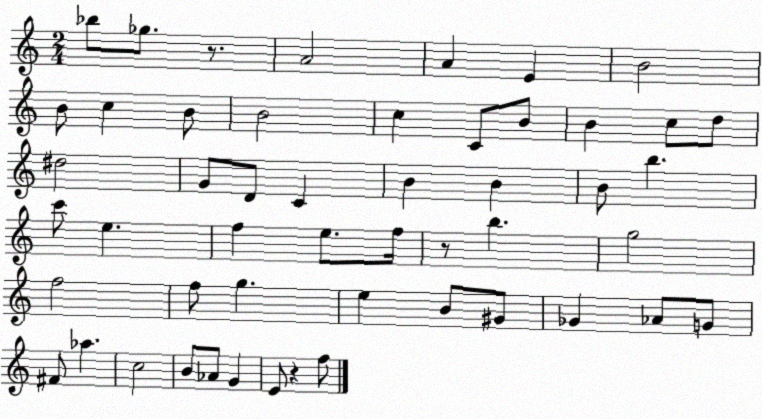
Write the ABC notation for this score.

X:1
T:
M:2/4
L:1/8
K:C
_b _g3/2 z3/2 | A4 | A2 E2 | B4 |
B c2 B | B4 | c2 C B | B2 c d |
^d4 | G D C2 | B2 B2 | B b3 |
c' e3 | f2 e3/2 f/2 | z b3 | g4 |
f4 | f g3 | e2 B ^G | _G2 _A =G |
^F _a3 | c4 | B _A G2 | E z2 f |]